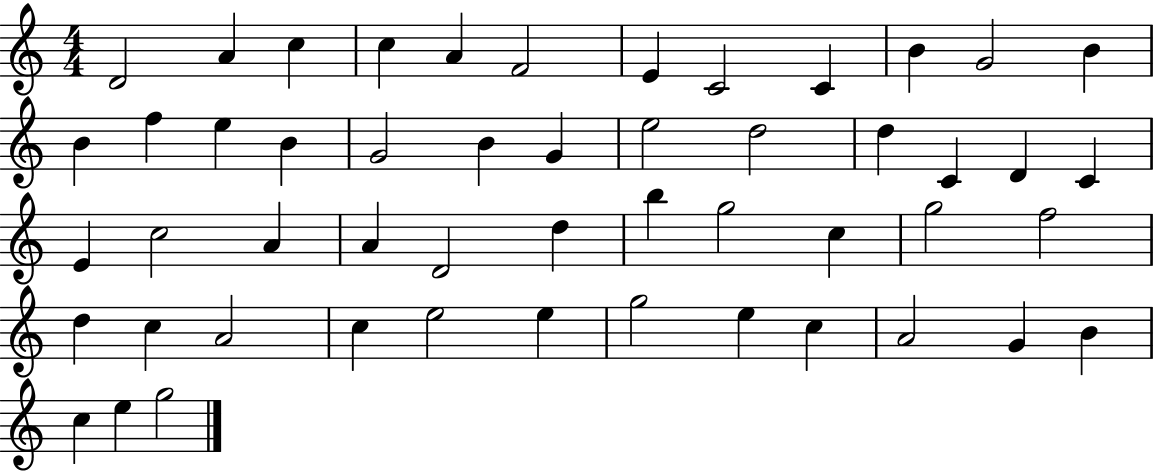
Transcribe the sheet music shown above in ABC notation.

X:1
T:
M:4/4
L:1/8
K:C
D4 A2 c2 | c2 A2 F4 | E2 C4 C2 | B2 G4 B2 |
B2 f2 e2 B2 | G4 B2 G2 | e4 d4 | d2 C2 D2 C2 |
E2 c4 A2 | A2 D4 d2 | b2 g4 c2 | g4 f4 |
d2 c2 A4 | c2 e4 e2 | g4 e2 c2 | A4 G2 B2 |
c2 e2 g4 |]